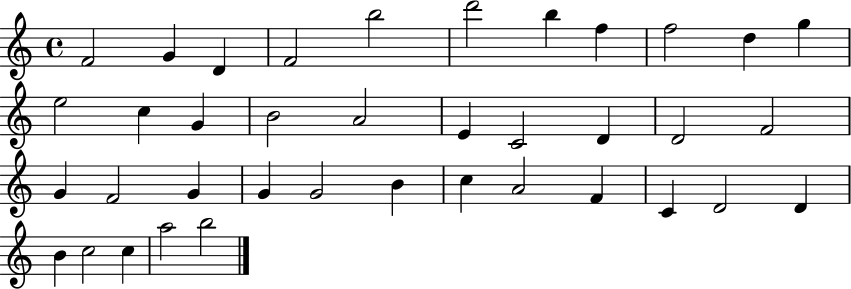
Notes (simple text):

F4/h G4/q D4/q F4/h B5/h D6/h B5/q F5/q F5/h D5/q G5/q E5/h C5/q G4/q B4/h A4/h E4/q C4/h D4/q D4/h F4/h G4/q F4/h G4/q G4/q G4/h B4/q C5/q A4/h F4/q C4/q D4/h D4/q B4/q C5/h C5/q A5/h B5/h